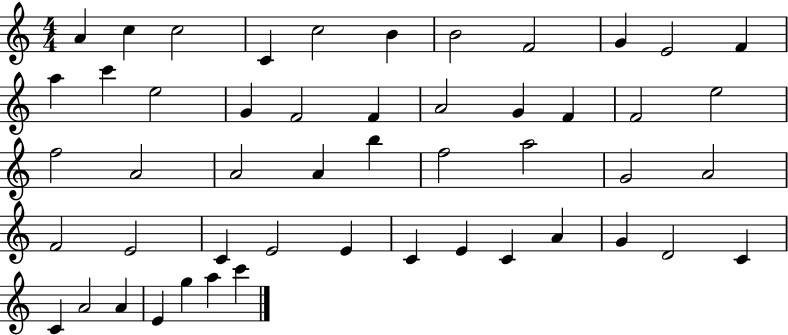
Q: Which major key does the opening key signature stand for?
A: C major